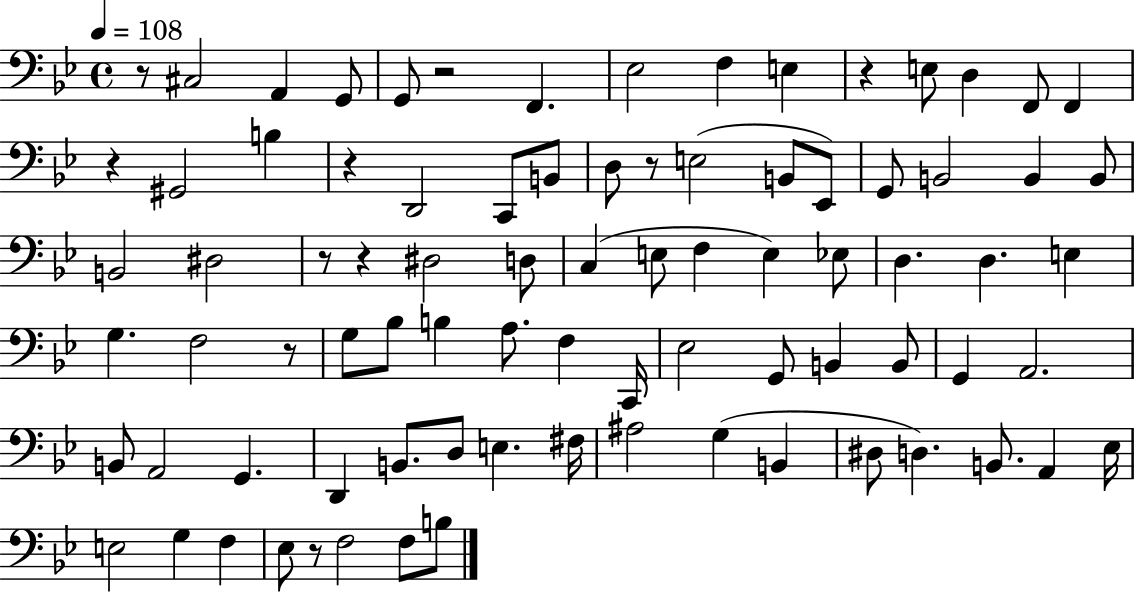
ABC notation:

X:1
T:
M:C
L:1/8
Q:1/4=108
K:Bb clef=bass
z ^C,4 A,,2 G,, | G,, z4 F,,3 | E,4 F,2 =E,2 | z2 =E, D,2 F,, F,,2 |
z2 ^G,,4 =B,2 | z2 D,,4 C,, =B,, | D, z (=E,4 =B,, _E,,) | G,, =B,,4 =B,,2 =B,, |
=B,,4 ^D,4 | z z2 ^D,4 =D, | (C,2 =E, F,2 =E,2) _E, | D,3 D,3 =E,2 |
G,3 F,4 z | G, B, =B,2 A,3/2 F,2 C,,/2 | E,4 G,, =B,,2 =B,, | G,,2 A,,6 |
=B,, A,,4 G,,3 | D,,2 =B,,3/2 D, =E,3 ^F,/2 | ^A,4 (G,2 =B,,2 | ^D, =D,3) =B,,3/2 A,,2 E,/2 |
=E,4 G,2 F,2 | E, z F,4 F, =B, |]